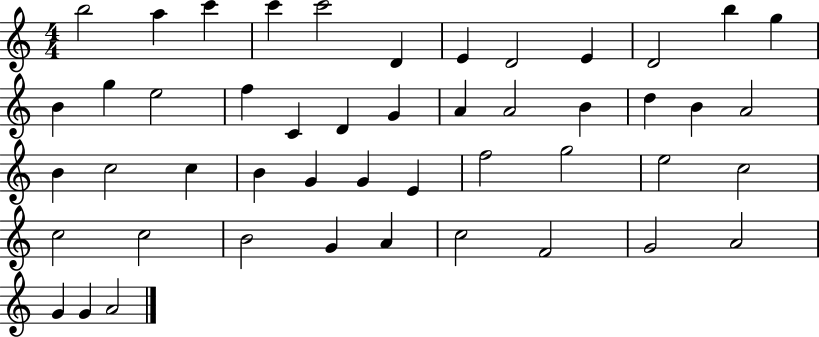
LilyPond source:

{
  \clef treble
  \numericTimeSignature
  \time 4/4
  \key c \major
  b''2 a''4 c'''4 | c'''4 c'''2 d'4 | e'4 d'2 e'4 | d'2 b''4 g''4 | \break b'4 g''4 e''2 | f''4 c'4 d'4 g'4 | a'4 a'2 b'4 | d''4 b'4 a'2 | \break b'4 c''2 c''4 | b'4 g'4 g'4 e'4 | f''2 g''2 | e''2 c''2 | \break c''2 c''2 | b'2 g'4 a'4 | c''2 f'2 | g'2 a'2 | \break g'4 g'4 a'2 | \bar "|."
}